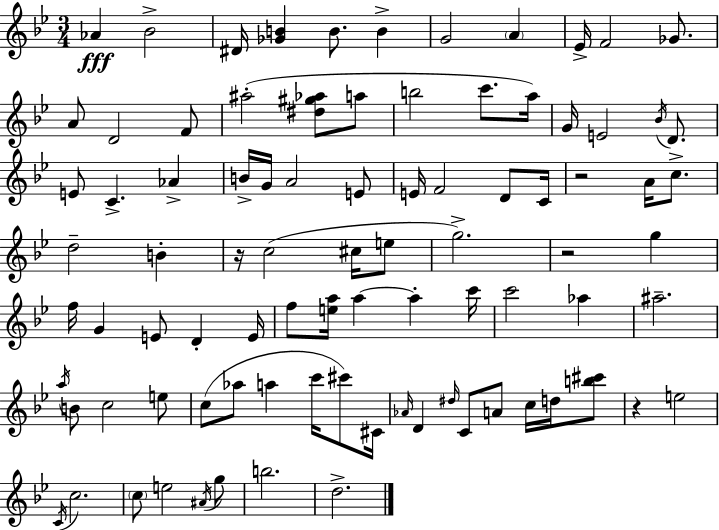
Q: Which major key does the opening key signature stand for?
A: Bb major